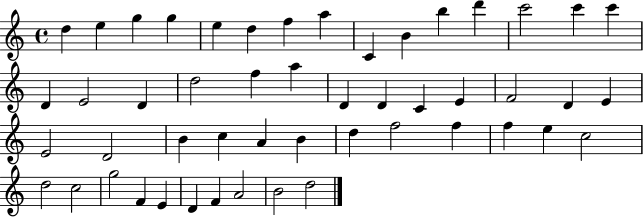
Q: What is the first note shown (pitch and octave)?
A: D5